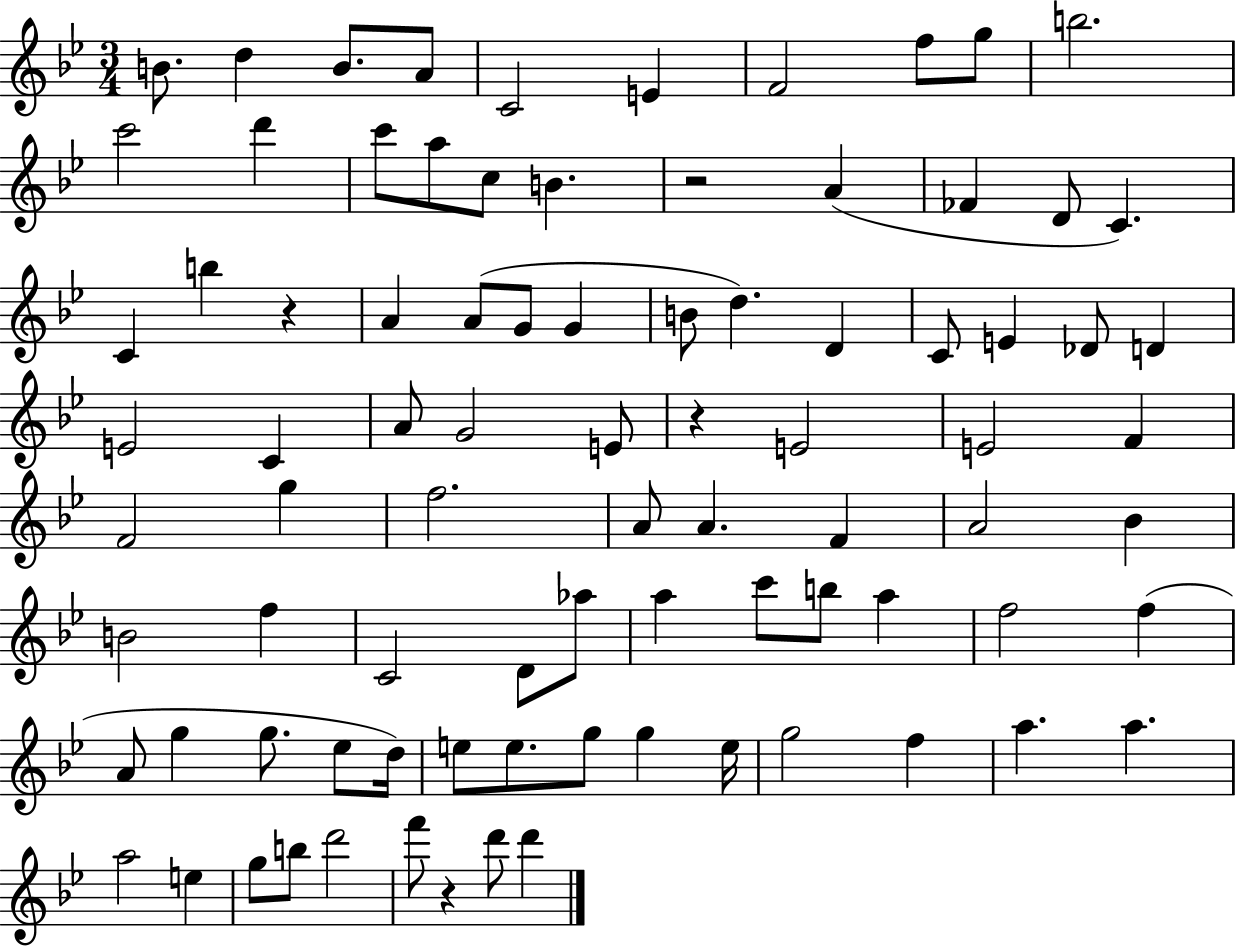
B4/e. D5/q B4/e. A4/e C4/h E4/q F4/h F5/e G5/e B5/h. C6/h D6/q C6/e A5/e C5/e B4/q. R/h A4/q Fb4/q D4/e C4/q. C4/q B5/q R/q A4/q A4/e G4/e G4/q B4/e D5/q. D4/q C4/e E4/q Db4/e D4/q E4/h C4/q A4/e G4/h E4/e R/q E4/h E4/h F4/q F4/h G5/q F5/h. A4/e A4/q. F4/q A4/h Bb4/q B4/h F5/q C4/h D4/e Ab5/e A5/q C6/e B5/e A5/q F5/h F5/q A4/e G5/q G5/e. Eb5/e D5/s E5/e E5/e. G5/e G5/q E5/s G5/h F5/q A5/q. A5/q. A5/h E5/q G5/e B5/e D6/h F6/e R/q D6/e D6/q